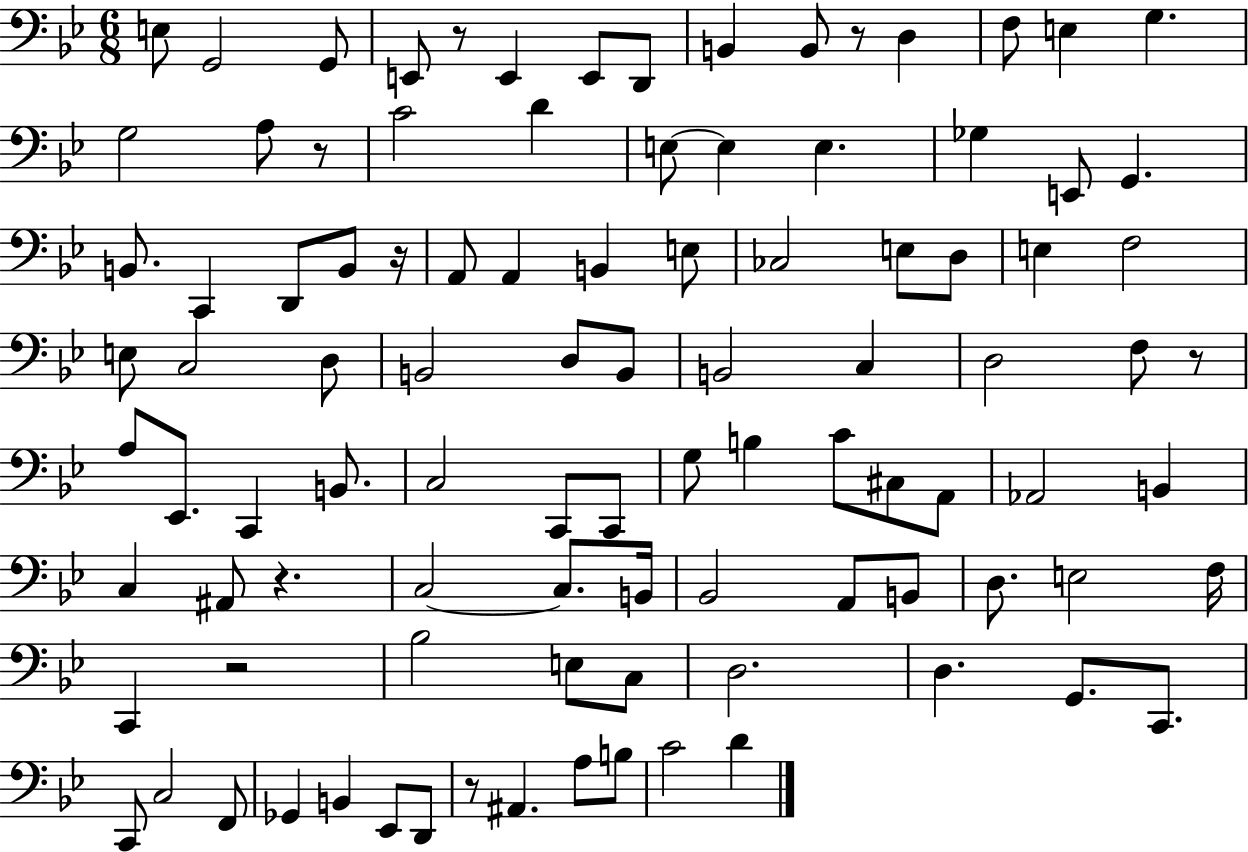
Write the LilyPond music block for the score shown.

{
  \clef bass
  \numericTimeSignature
  \time 6/8
  \key bes \major
  e8 g,2 g,8 | e,8 r8 e,4 e,8 d,8 | b,4 b,8 r8 d4 | f8 e4 g4. | \break g2 a8 r8 | c'2 d'4 | e8~ e4 e4. | ges4 e,8 g,4. | \break b,8. c,4 d,8 b,8 r16 | a,8 a,4 b,4 e8 | ces2 e8 d8 | e4 f2 | \break e8 c2 d8 | b,2 d8 b,8 | b,2 c4 | d2 f8 r8 | \break a8 ees,8. c,4 b,8. | c2 c,8 c,8 | g8 b4 c'8 cis8 a,8 | aes,2 b,4 | \break c4 ais,8 r4. | c2~ c8. b,16 | bes,2 a,8 b,8 | d8. e2 f16 | \break c,4 r2 | bes2 e8 c8 | d2. | d4. g,8. c,8. | \break c,8 c2 f,8 | ges,4 b,4 ees,8 d,8 | r8 ais,4. a8 b8 | c'2 d'4 | \break \bar "|."
}